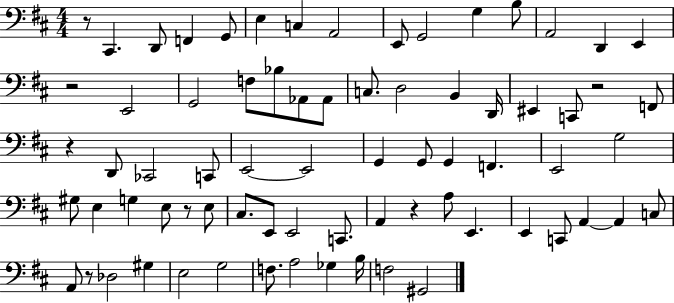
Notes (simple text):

R/e C#2/q. D2/e F2/q G2/e E3/q C3/q A2/h E2/e G2/h G3/q B3/e A2/h D2/q E2/q R/h E2/h G2/h F3/e Bb3/e Ab2/e Ab2/e C3/e. D3/h B2/q D2/s E#2/q C2/e R/h F2/e R/q D2/e Cb2/h C2/e E2/h E2/h G2/q G2/e G2/q F2/q. E2/h G3/h G#3/e E3/q G3/q E3/e R/e E3/e C#3/e. E2/e E2/h C2/e. A2/q R/q A3/e E2/q. E2/q C2/e A2/q A2/q C3/e A2/e R/e Db3/h G#3/q E3/h G3/h F3/e. A3/h Gb3/q B3/s F3/h G#2/h